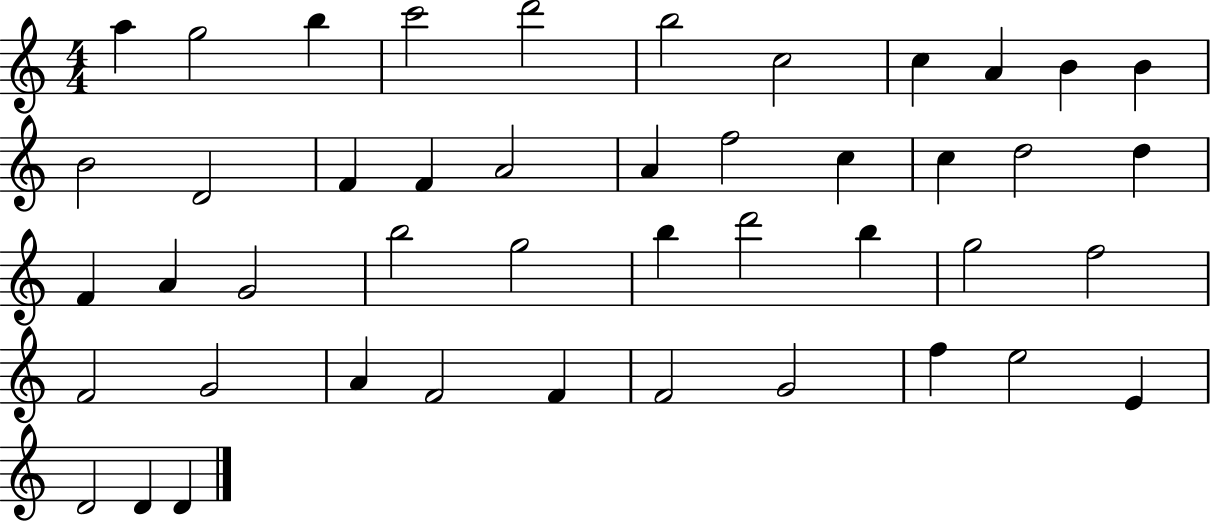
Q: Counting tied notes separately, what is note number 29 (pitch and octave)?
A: D6